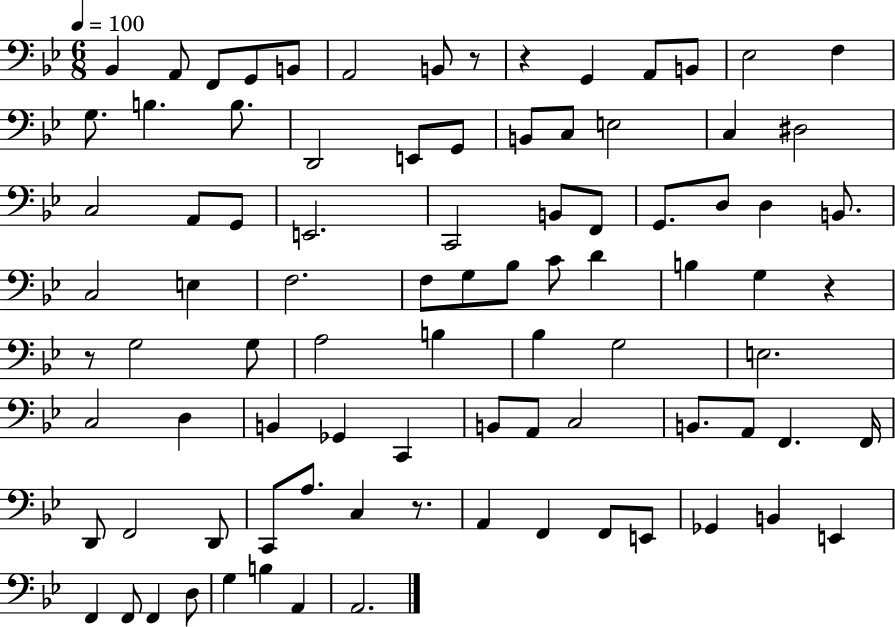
Bb2/q A2/e F2/e G2/e B2/e A2/h B2/e R/e R/q G2/q A2/e B2/e Eb3/h F3/q G3/e. B3/q. B3/e. D2/h E2/e G2/e B2/e C3/e E3/h C3/q D#3/h C3/h A2/e G2/e E2/h. C2/h B2/e F2/e G2/e. D3/e D3/q B2/e. C3/h E3/q F3/h. F3/e G3/e Bb3/e C4/e D4/q B3/q G3/q R/q R/e G3/h G3/e A3/h B3/q Bb3/q G3/h E3/h. C3/h D3/q B2/q Gb2/q C2/q B2/e A2/e C3/h B2/e. A2/e F2/q. F2/s D2/e F2/h D2/e C2/e A3/e. C3/q R/e. A2/q F2/q F2/e E2/e Gb2/q B2/q E2/q F2/q F2/e F2/q D3/e G3/q B3/q A2/q A2/h.